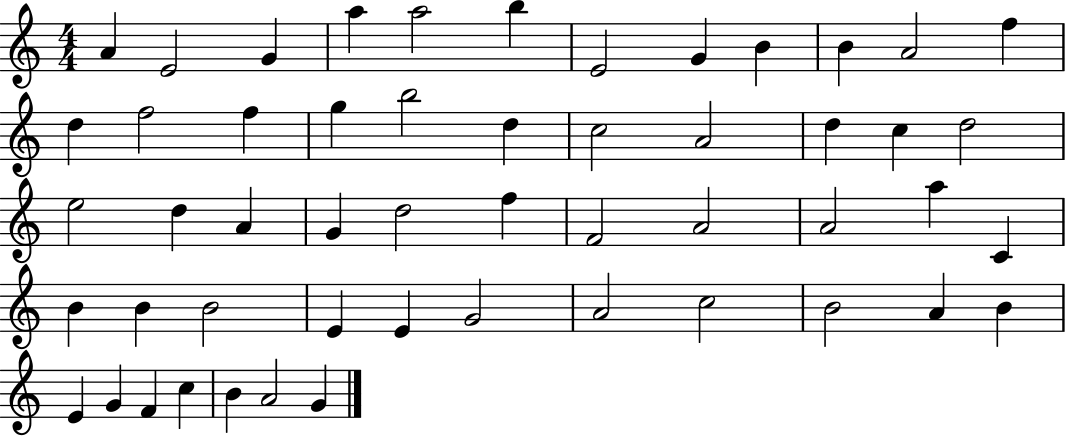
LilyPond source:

{
  \clef treble
  \numericTimeSignature
  \time 4/4
  \key c \major
  a'4 e'2 g'4 | a''4 a''2 b''4 | e'2 g'4 b'4 | b'4 a'2 f''4 | \break d''4 f''2 f''4 | g''4 b''2 d''4 | c''2 a'2 | d''4 c''4 d''2 | \break e''2 d''4 a'4 | g'4 d''2 f''4 | f'2 a'2 | a'2 a''4 c'4 | \break b'4 b'4 b'2 | e'4 e'4 g'2 | a'2 c''2 | b'2 a'4 b'4 | \break e'4 g'4 f'4 c''4 | b'4 a'2 g'4 | \bar "|."
}